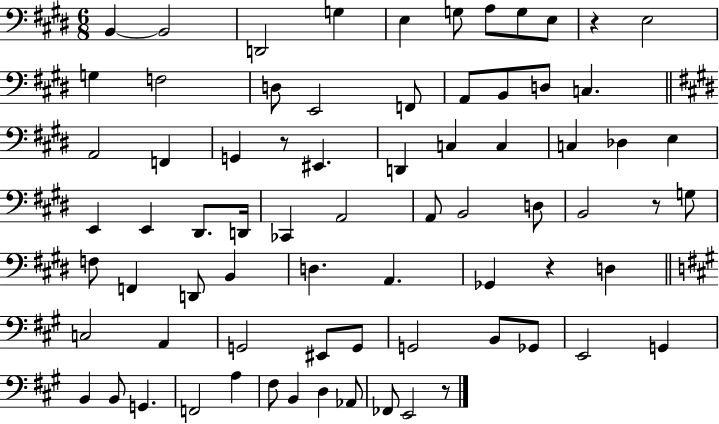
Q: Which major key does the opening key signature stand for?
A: E major